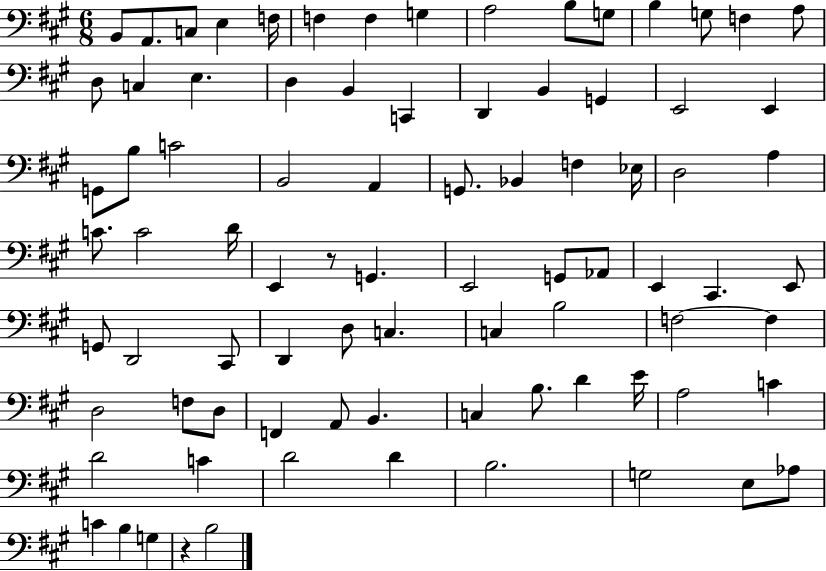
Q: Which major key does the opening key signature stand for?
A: A major